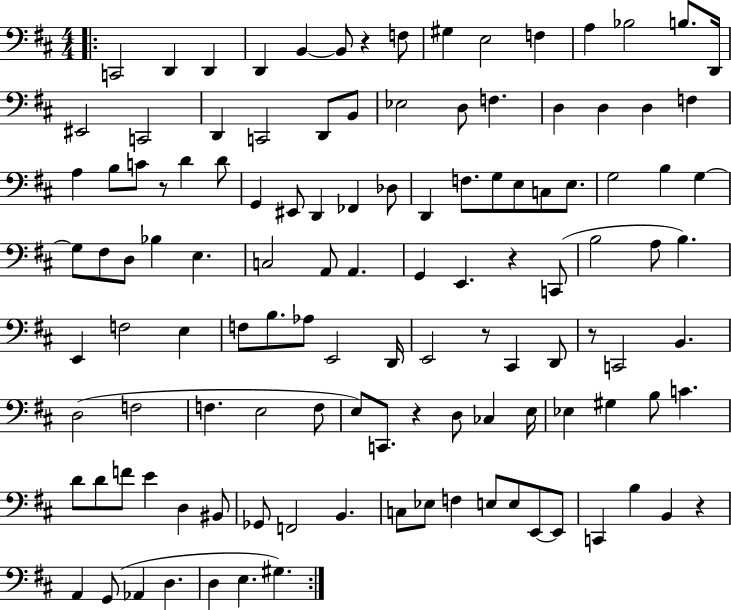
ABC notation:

X:1
T:
M:4/4
L:1/8
K:D clef=bass
|: =C,,4 D,,2 D,,2 | D,,2 B,,2- B,, z2 =F, | ^G,2 E,4 =F,2 | A,2 _B,4 =B,3/2 D,,/2 |
^E,,4 =C,,4 | D,,2 =C,,4 D,, B,, | _E,4 D, =F,3 | D,2 D,2 D,2 =F,2 |
A,2 B, =C z D2 D | G,,2 ^E,, D,,2 _F,,2 _D, | D,,2 =F,3/2 G, E, =C, E,3/2 | G,4 B,2 G,2- |
G, F, D, _B,2 E,3 | =C,4 A,, A,,3 | G,,2 E,,3 z2 (=C,, | B,4 A, B,3) |
E,,2 =F,4 E,2 | =F, B,3/2 _A, E,,4 D,,/2 | E,,4 z C,,2 D,, | z =C,,4 B,,3 |
(D,4 =F,4 | =F,3 E,4 =F, | E,) =C,,3/2 z2 D, _C,2 E,/2 | _E,2 ^G,2 B, =C3 |
D D =F E2 D,2 ^B,, | _G,, =F,,4 B,,3 | =C, _E, =F,2 =E, =E, =E,,- =E,, | =C,,2 B,2 B,,2 z2 |
A,,2 (G,, _A,,2 D,3 | D,2 E,3 ^G,3) :|